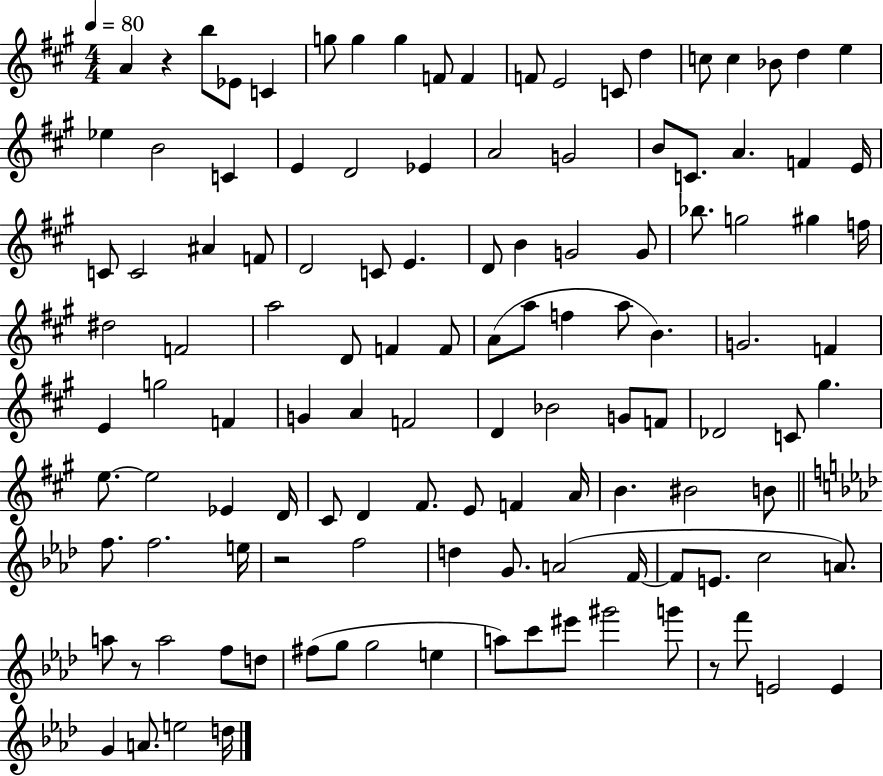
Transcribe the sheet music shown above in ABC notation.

X:1
T:
M:4/4
L:1/8
Q:1/4=80
K:A
A2 z2 b _E =C2 | =g =g2 =g2 =F =F2 | =F E4 =C d2 | =c =c2 _B d2 e2 |
_e2 B4 =C2 | E2 D4 _E2 | A4 =G4 | B =C3/2 A3 =F2 E/2 |
=C =C4 ^A2 =F | D4 =C E3 | D B2 =G4 =G | _b3/2 =g4 ^g2 =f/2 |
^d4 =F4 | a4 D =F2 =F | (A a =f2 a B3) | =G6 =F2 |
E2 =g4 =F2 | =G2 A2 =F4 | D2 _B4 =G =F | _D4 =C g3 |
e3/2- e4 _E2 D/2 | C D2 F3/2 E =F2 A/2 | B3 ^B4 =B ||
K:Ab
f3/2 f6 =e/2 | z4 f4 | =d2 G3/2 (=A4 F/2- | F =E3/2 c4 =A3/2) |
=a z =a4 f =d | (^f g g4 =e2 | =a) c' ^e' ^g'4 =g' | z f' =E4 =E2 |
G2 =A3/2 =e4 =d/2 |]